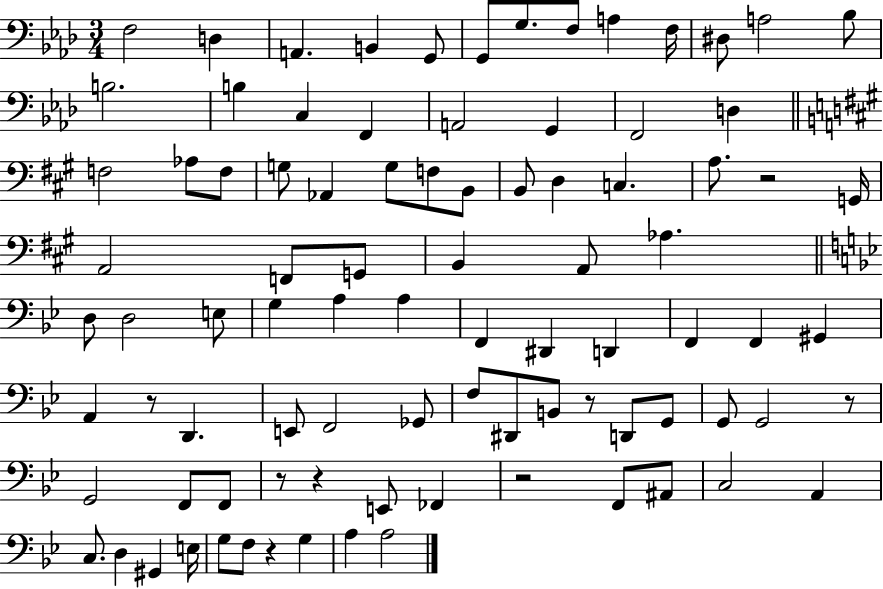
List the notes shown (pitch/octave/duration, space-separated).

F3/h D3/q A2/q. B2/q G2/e G2/e G3/e. F3/e A3/q F3/s D#3/e A3/h Bb3/e B3/h. B3/q C3/q F2/q A2/h G2/q F2/h D3/q F3/h Ab3/e F3/e G3/e Ab2/q G3/e F3/e B2/e B2/e D3/q C3/q. A3/e. R/h G2/s A2/h F2/e G2/e B2/q A2/e Ab3/q. D3/e D3/h E3/e G3/q A3/q A3/q F2/q D#2/q D2/q F2/q F2/q G#2/q A2/q R/e D2/q. E2/e F2/h Gb2/e F3/e D#2/e B2/e R/e D2/e G2/e G2/e G2/h R/e G2/h F2/e F2/e R/e R/q E2/e Fb2/q R/h F2/e A#2/e C3/h A2/q C3/e. D3/q G#2/q E3/s G3/e F3/e R/q G3/q A3/q A3/h